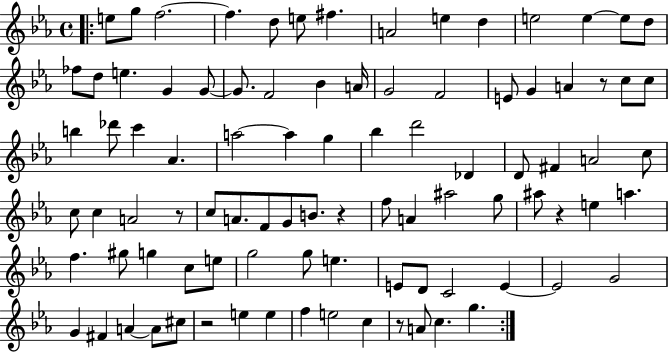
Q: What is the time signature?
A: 4/4